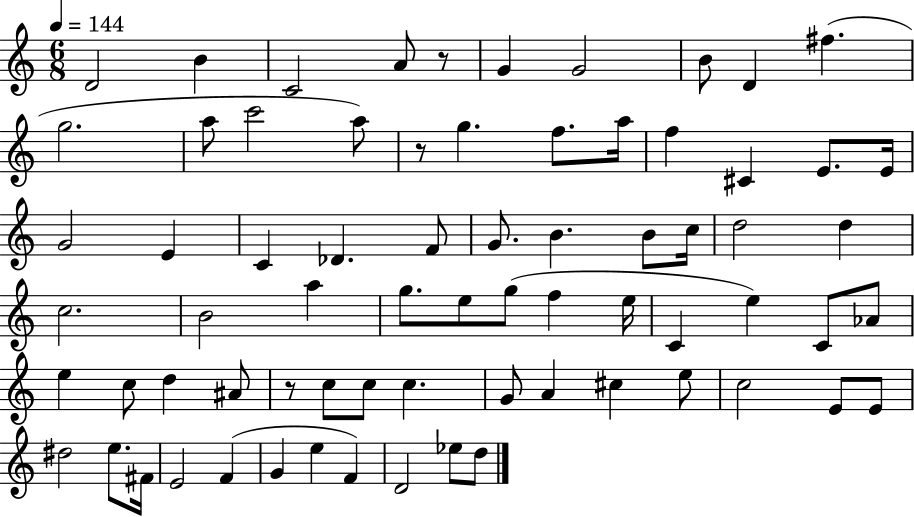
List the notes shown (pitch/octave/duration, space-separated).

D4/h B4/q C4/h A4/e R/e G4/q G4/h B4/e D4/q F#5/q. G5/h. A5/e C6/h A5/e R/e G5/q. F5/e. A5/s F5/q C#4/q E4/e. E4/s G4/h E4/q C4/q Db4/q. F4/e G4/e. B4/q. B4/e C5/s D5/h D5/q C5/h. B4/h A5/q G5/e. E5/e G5/e F5/q E5/s C4/q E5/q C4/e Ab4/e E5/q C5/e D5/q A#4/e R/e C5/e C5/e C5/q. G4/e A4/q C#5/q E5/e C5/h E4/e E4/e D#5/h E5/e. F#4/s E4/h F4/q G4/q E5/q F4/q D4/h Eb5/e D5/e